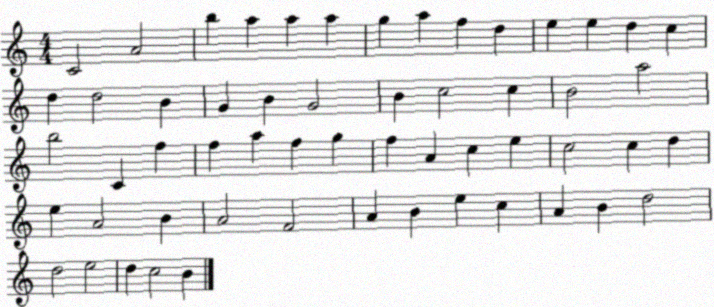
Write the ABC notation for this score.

X:1
T:
M:4/4
L:1/8
K:C
C4 A4 | b2 a2 a2 a2 | g2 a2 f2 d2 | e2 e2 d2 c2 |
d2 d4 B2 | G2 B2 G4 | B2 c4 c2 | B4 a4 |
b4 C2 f2 | f2 a2 f2 g2 | f2 A2 c2 e2 | c4 c2 d2 |
e2 A4 B2 | A4 F4 | A2 B2 e2 c2 | A2 B2 d4 |
d4 e4 | d2 c4 B2 |]